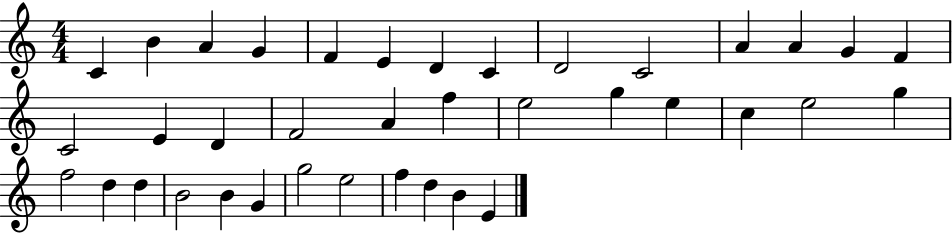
C4/q B4/q A4/q G4/q F4/q E4/q D4/q C4/q D4/h C4/h A4/q A4/q G4/q F4/q C4/h E4/q D4/q F4/h A4/q F5/q E5/h G5/q E5/q C5/q E5/h G5/q F5/h D5/q D5/q B4/h B4/q G4/q G5/h E5/h F5/q D5/q B4/q E4/q